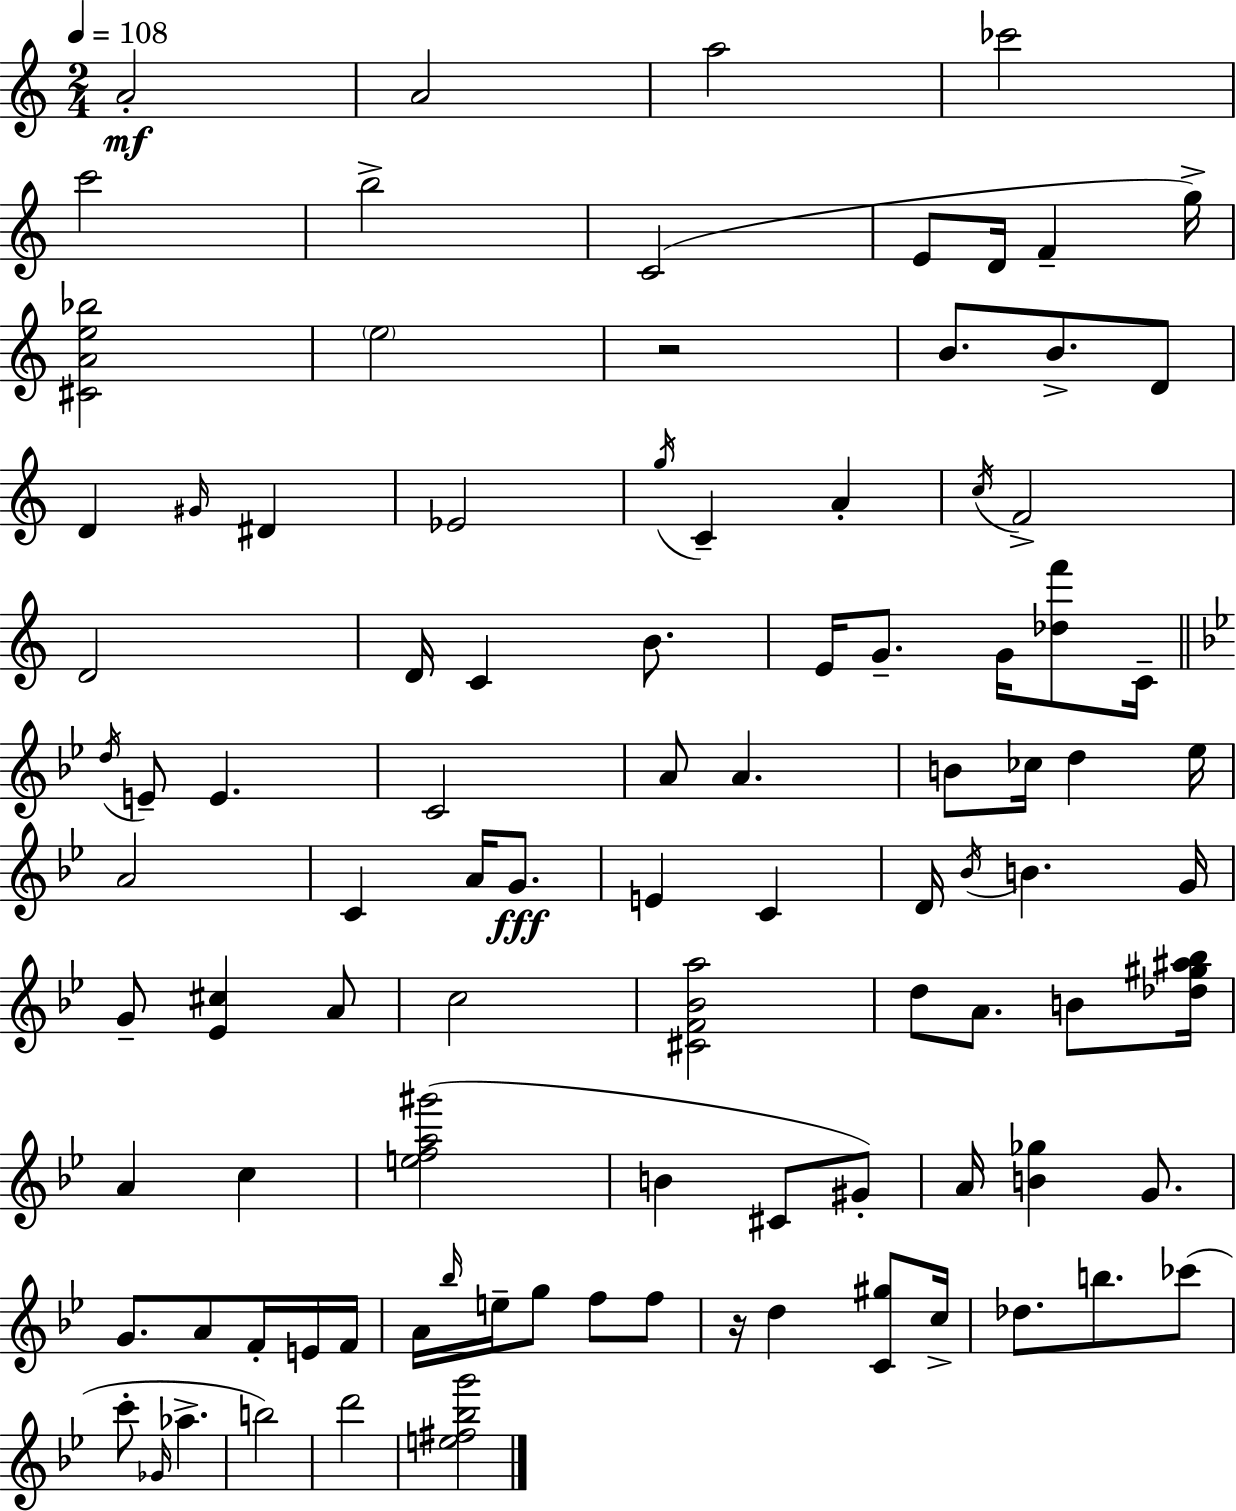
A4/h A4/h A5/h Cb6/h C6/h B5/h C4/h E4/e D4/s F4/q G5/s [C#4,A4,E5,Bb5]/h E5/h R/h B4/e. B4/e. D4/e D4/q {G#4/s} D#4/q Eb4/h {G5/s} C4/q A4/q {C5/s} F4/h D4/h D4/s C4/q B4/e. E4/s G4/e. G4/s [Db5,F6]/e C4/s {D5/s} E4/e E4/q. C4/h A4/e A4/q. B4/e Cb5/s D5/q Eb5/s A4/h C4/q A4/s G4/e. E4/q C4/q D4/s {Bb4/s} B4/q. G4/s G4/e [Eb4,C#5]/q A4/e C5/h [C#4,F4,Bb4,A5]/h D5/e A4/e. B4/e [Db5,G#5,A#5,Bb5]/s A4/q C5/q [E5,F5,A5,G#6]/h B4/q C#4/e G#4/e A4/s [B4,Gb5]/q G4/e. G4/e. A4/e F4/s E4/s F4/s A4/s {Bb5/s} E5/s G5/e F5/e F5/e R/s D5/q [C4,G#5]/e C5/s Db5/e. B5/e. Cb6/e C6/e {Gb4/s} Ab5/q. B5/h D6/h [E5,F#5,Bb5,G6]/h